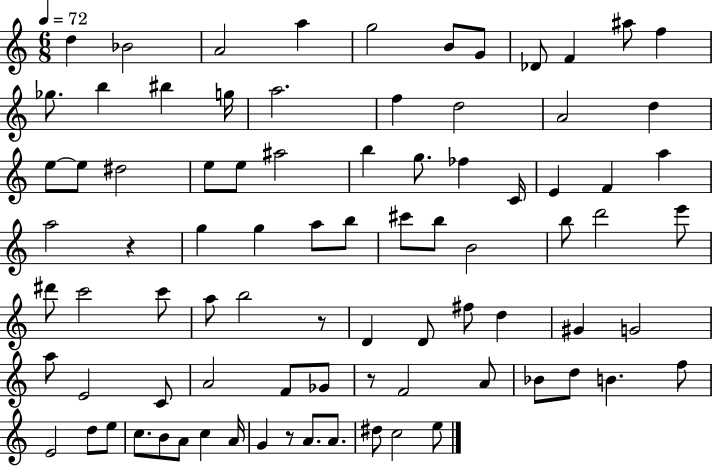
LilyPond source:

{
  \clef treble
  \numericTimeSignature
  \time 6/8
  \key c \major
  \tempo 4 = 72
  d''4 bes'2 | a'2 a''4 | g''2 b'8 g'8 | des'8 f'4 ais''8 f''4 | \break ges''8. b''4 bis''4 g''16 | a''2. | f''4 d''2 | a'2 d''4 | \break e''8~ e''8 dis''2 | e''8 e''8 ais''2 | b''4 g''8. fes''4 c'16 | e'4 f'4 a''4 | \break a''2 r4 | g''4 g''4 a''8 b''8 | cis'''8 b''8 b'2 | b''8 d'''2 e'''8 | \break dis'''8 c'''2 c'''8 | a''8 b''2 r8 | d'4 d'8 fis''8 d''4 | gis'4 g'2 | \break a''8 e'2 c'8 | a'2 f'8 ges'8 | r8 f'2 a'8 | bes'8 d''8 b'4. f''8 | \break e'2 d''8 e''8 | c''8. b'8 a'8 c''4 a'16 | g'4 r8 a'8. a'8. | dis''8 c''2 e''8 | \break \bar "|."
}